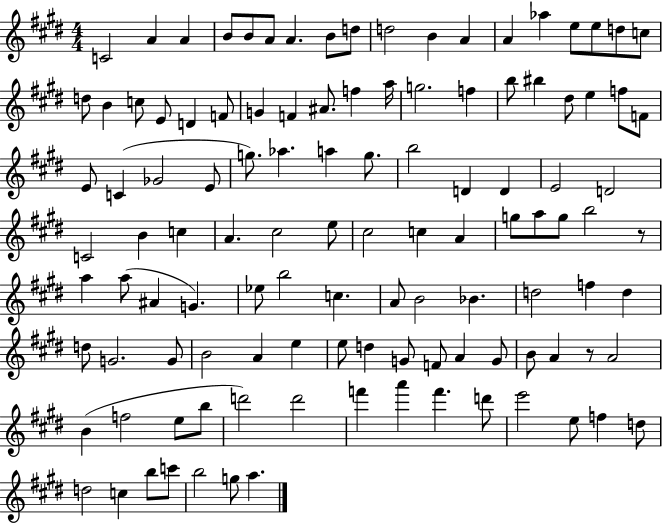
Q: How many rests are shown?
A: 2